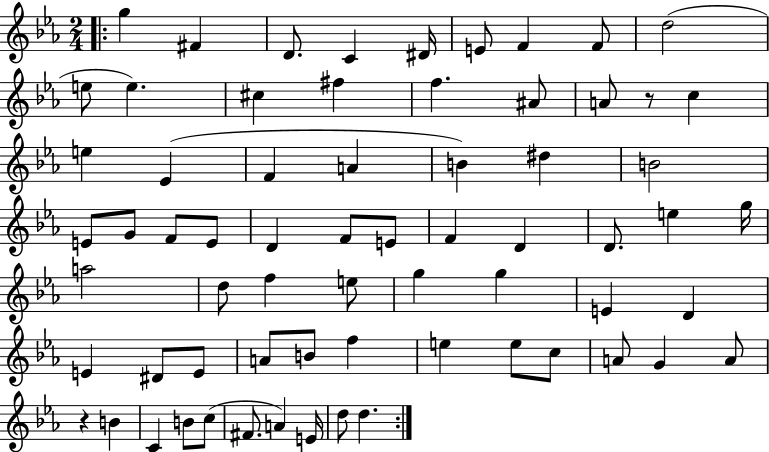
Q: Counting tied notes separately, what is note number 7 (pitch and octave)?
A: F4